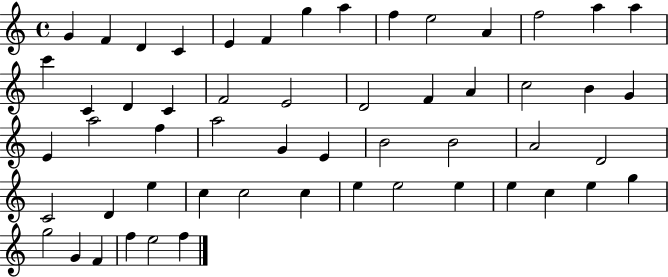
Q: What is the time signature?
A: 4/4